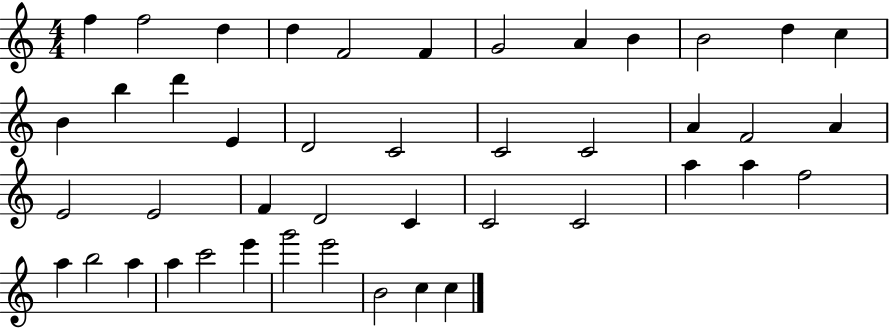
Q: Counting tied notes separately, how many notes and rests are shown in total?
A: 44